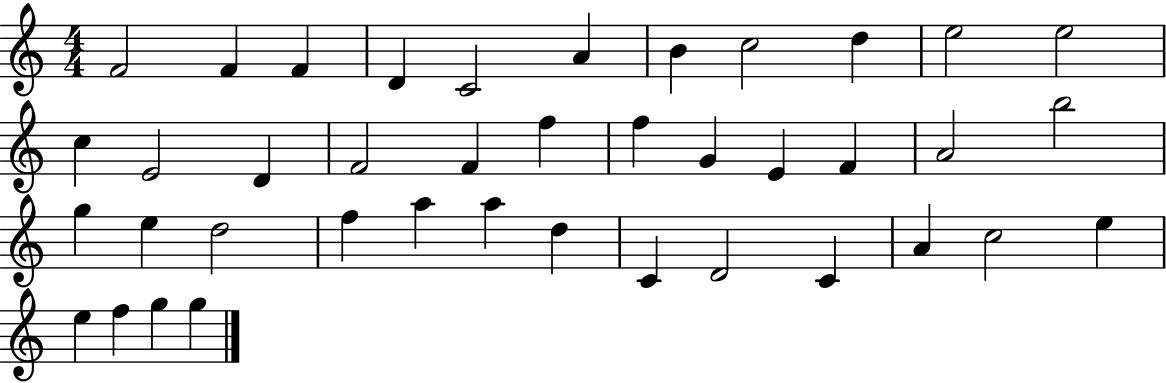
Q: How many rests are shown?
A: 0